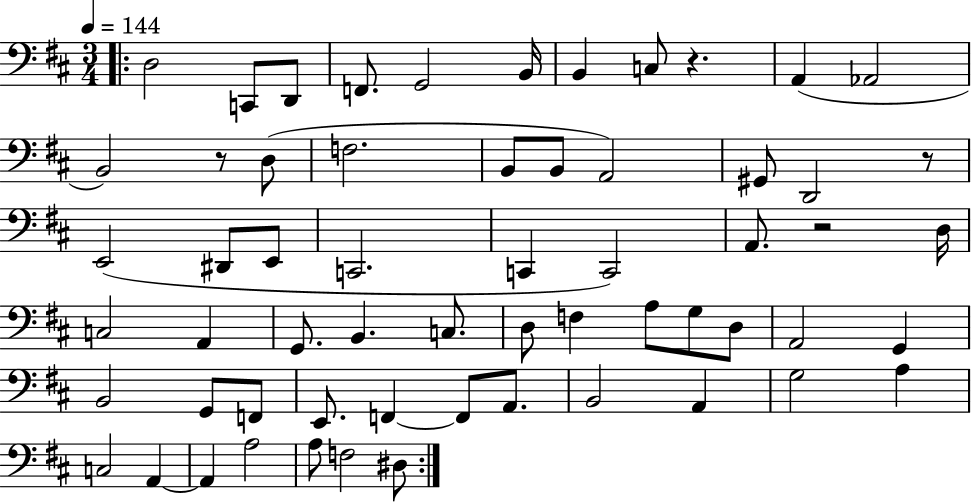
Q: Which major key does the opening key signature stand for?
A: D major